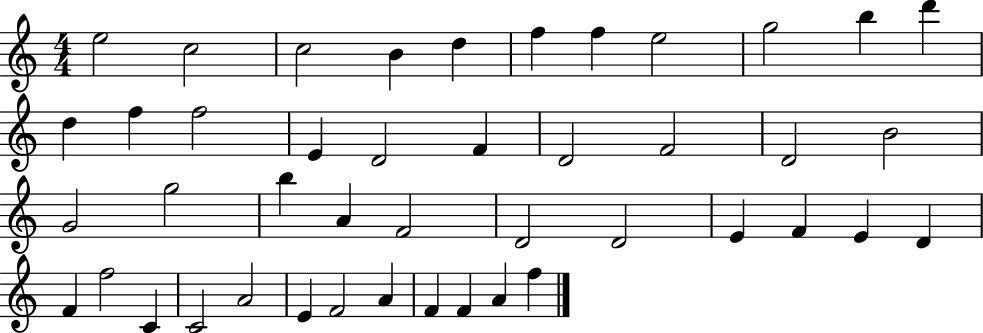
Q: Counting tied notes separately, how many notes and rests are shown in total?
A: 44